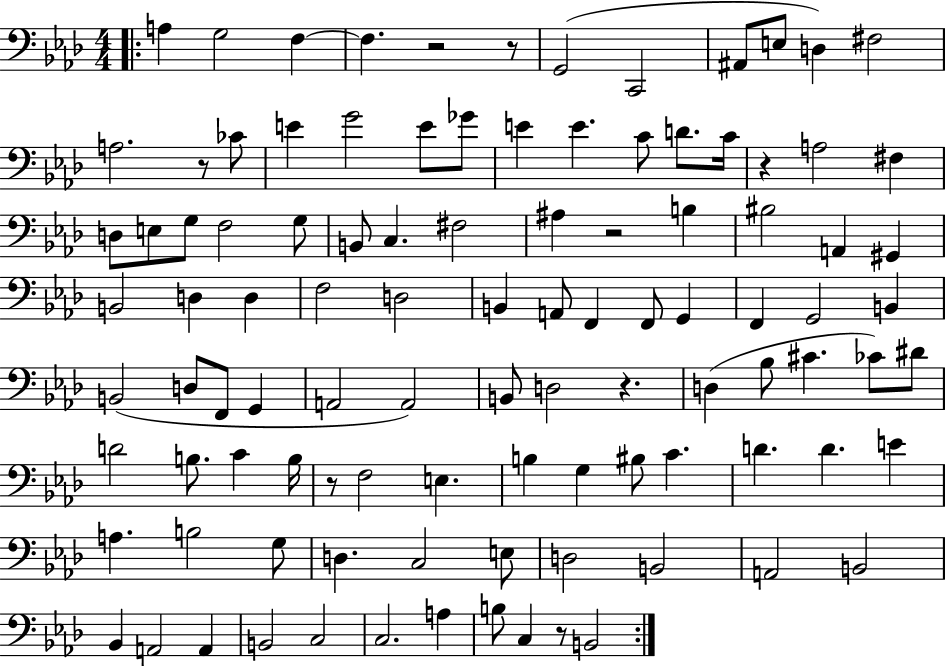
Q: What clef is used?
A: bass